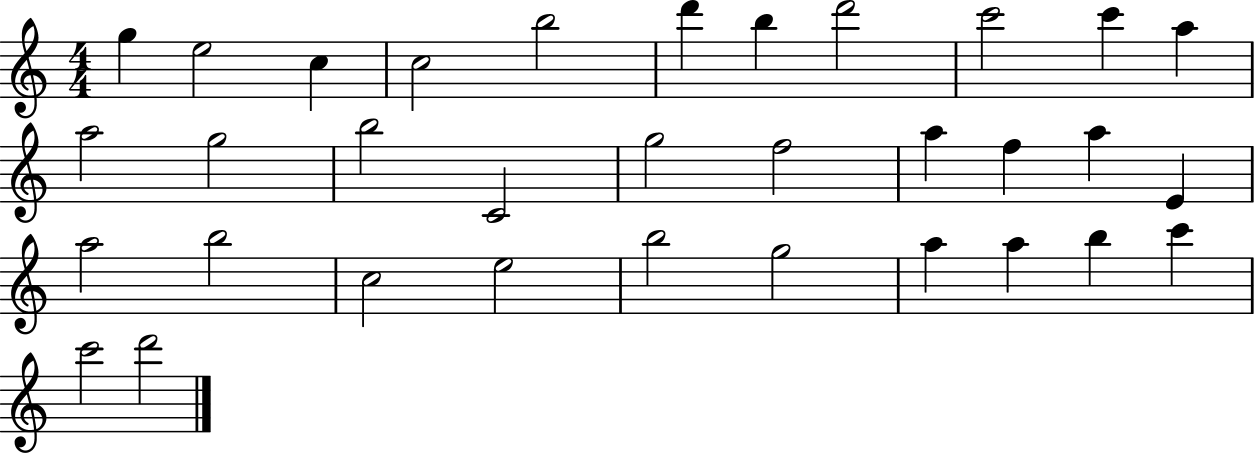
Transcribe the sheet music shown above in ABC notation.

X:1
T:
M:4/4
L:1/8
K:C
g2 e4 c2 | c4 b4 | d'2 b2 d'4 | c'4 c'2 a2 |
a4 g4 | b4 C4 | g4 f4 | a2 f2 a2 E2 |
a4 b4 | c4 e4 | b4 g4 | a2 a2 b2 c'2 |
c'4 d'4 |]